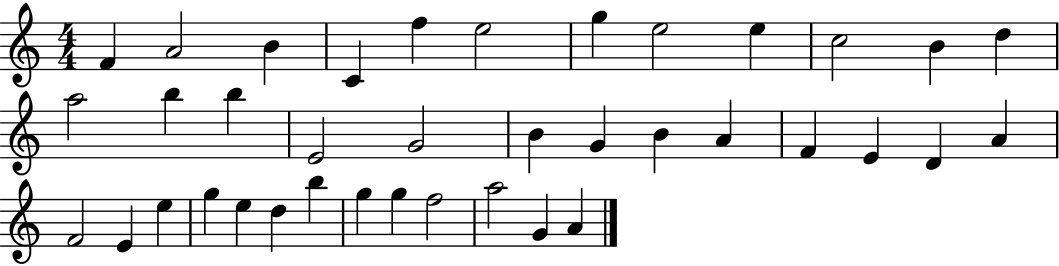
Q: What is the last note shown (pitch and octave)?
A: A4